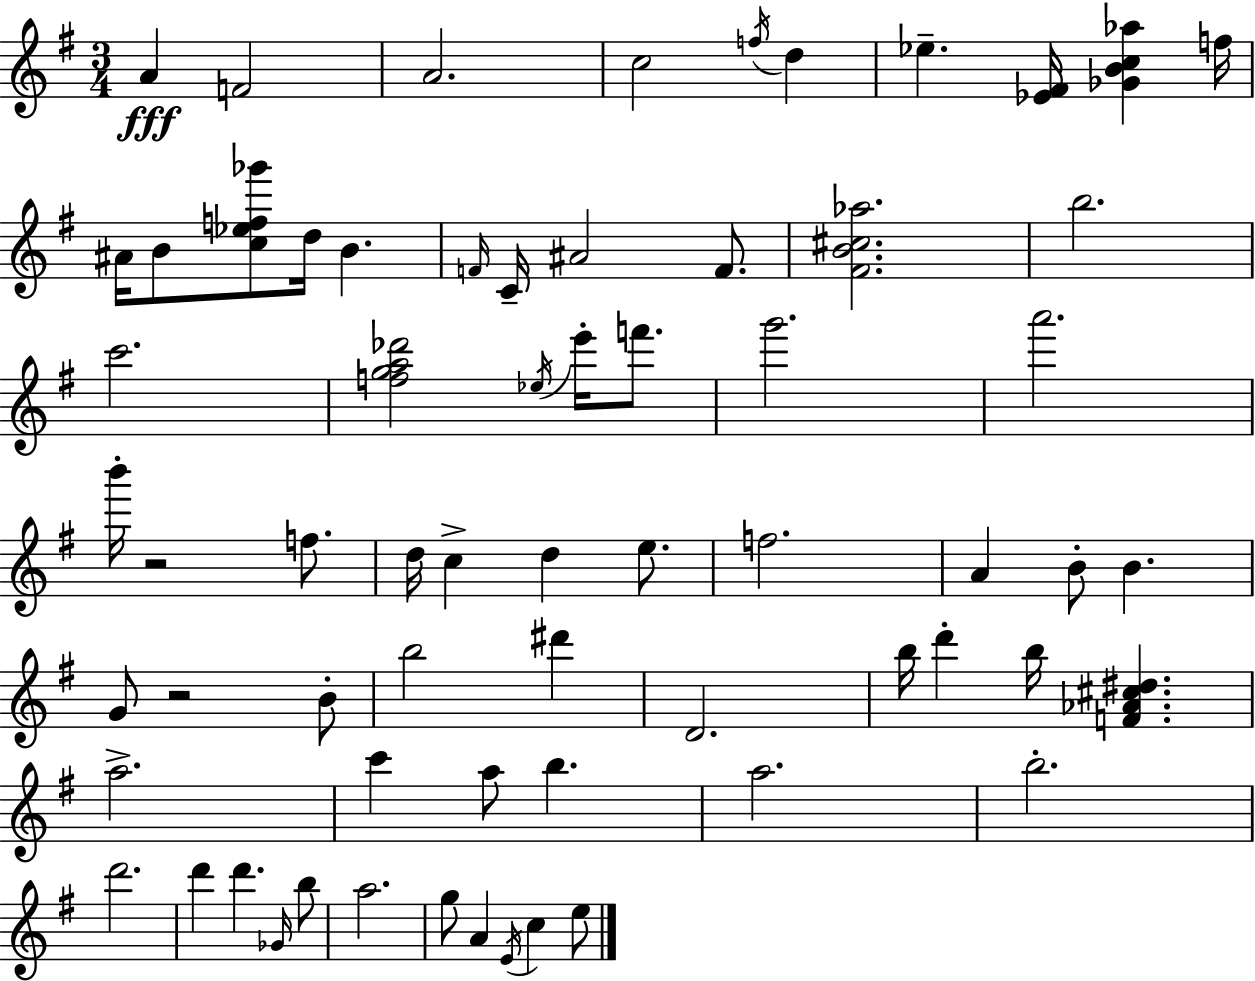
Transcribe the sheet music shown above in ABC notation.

X:1
T:
M:3/4
L:1/8
K:G
!fff!A2 =F4 | A6 | c4 {/=f/2} d2 | !tenuto!_e3 [_EF]/2 [_GBc_a]2 =f/2 |
^A/2 B [c_e=f_g'] d/2 B3 | {=F/2} !tenuto!C/2 ^A4 =F3/2 | [FB^c_a]6 | b6 |
c'6 | [=fga_d']4 {/_e/2} .=e'/2 =f'3/2 | g'6 | a'6 |
.b'/2 z4 =f3/2 | d/2 !accent!c2 d2 e3/2 | =f6 | A2 .B B3 |
G z4 .B | b4 ^d'2 | D6 | b/2 .d'2 b/2 [=F_A^c^d]3 |
!accent!a6 | c'2 a b3 | a6 | .b6 |
d'6 | d'2 d'3 {_G/2} b | a6 | g A2 {/E/2} c2 e |]